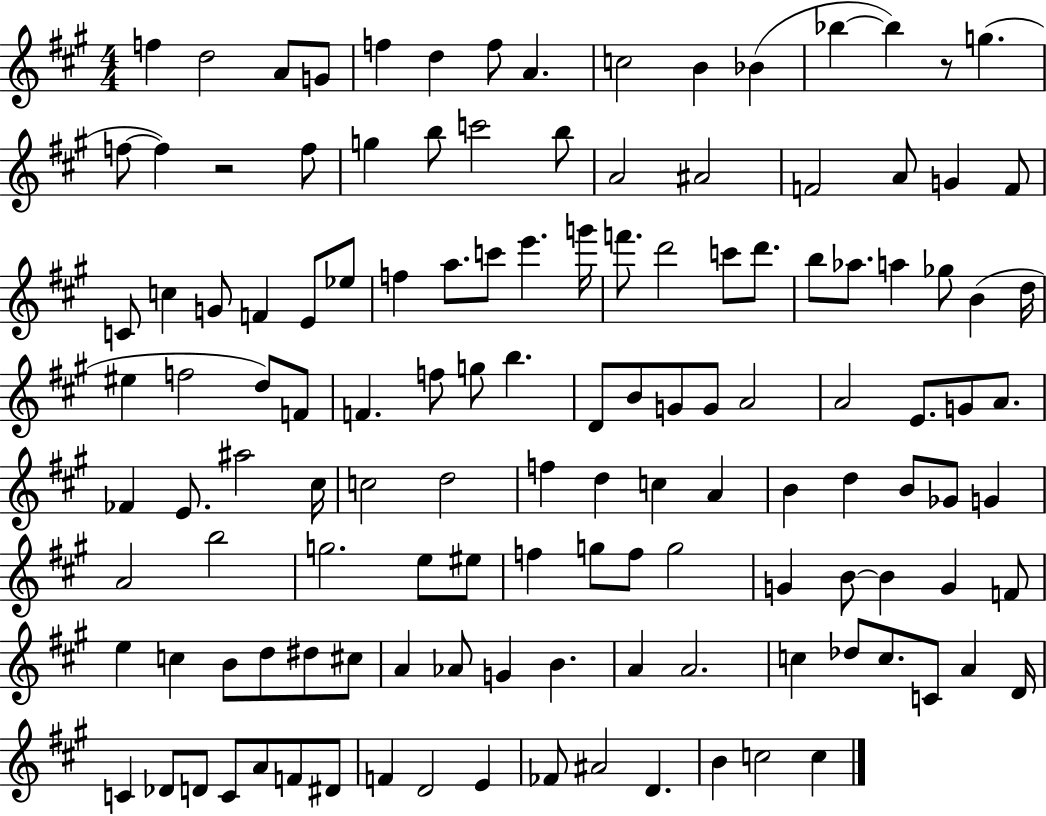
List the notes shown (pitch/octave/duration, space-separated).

F5/q D5/h A4/e G4/e F5/q D5/q F5/e A4/q. C5/h B4/q Bb4/q Bb5/q Bb5/q R/e G5/q. F5/e F5/q R/h F5/e G5/q B5/e C6/h B5/e A4/h A#4/h F4/h A4/e G4/q F4/e C4/e C5/q G4/e F4/q E4/e Eb5/e F5/q A5/e. C6/e E6/q. G6/s F6/e. D6/h C6/e D6/e. B5/e Ab5/e. A5/q Gb5/e B4/q D5/s E#5/q F5/h D5/e F4/e F4/q. F5/e G5/e B5/q. D4/e B4/e G4/e G4/e A4/h A4/h E4/e. G4/e A4/e. Fb4/q E4/e. A#5/h C#5/s C5/h D5/h F5/q D5/q C5/q A4/q B4/q D5/q B4/e Gb4/e G4/q A4/h B5/h G5/h. E5/e E#5/e F5/q G5/e F5/e G5/h G4/q B4/e B4/q G4/q F4/e E5/q C5/q B4/e D5/e D#5/e C#5/e A4/q Ab4/e G4/q B4/q. A4/q A4/h. C5/q Db5/e C5/e. C4/e A4/q D4/s C4/q Db4/e D4/e C4/e A4/e F4/e D#4/e F4/q D4/h E4/q Fb4/e A#4/h D4/q. B4/q C5/h C5/q